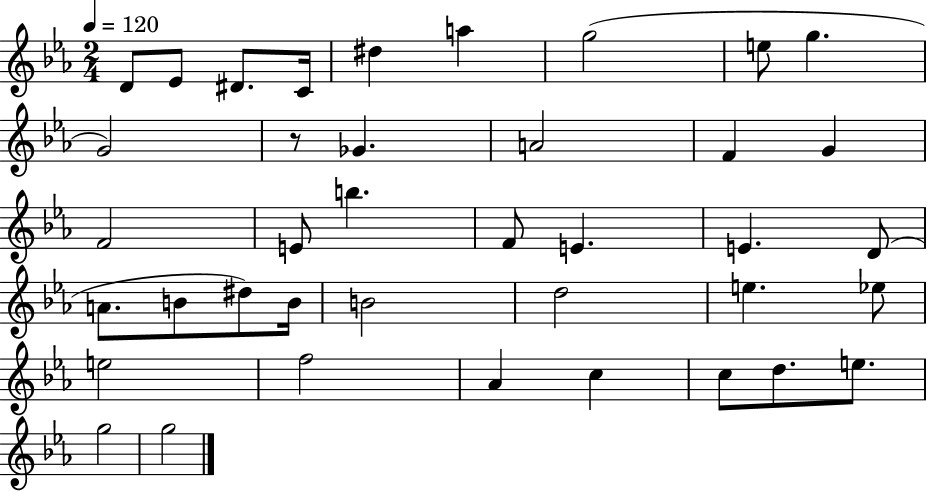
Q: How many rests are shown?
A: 1